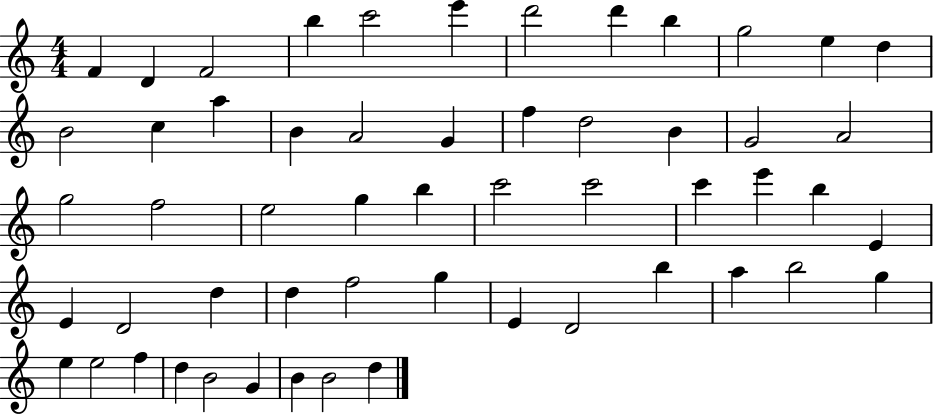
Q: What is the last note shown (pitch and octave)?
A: D5